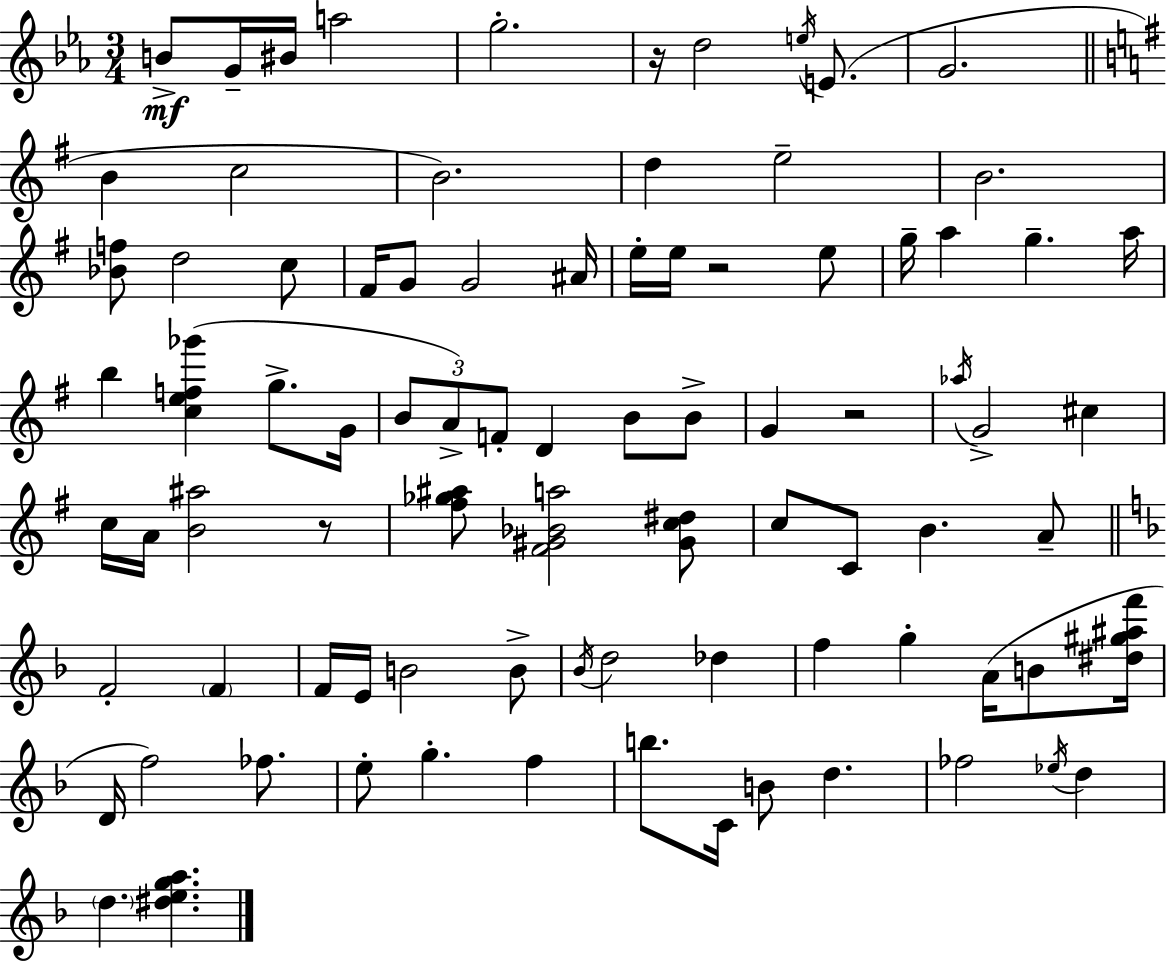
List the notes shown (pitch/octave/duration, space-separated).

B4/e G4/s B#4/s A5/h G5/h. R/s D5/h {E5/s} E4/e. G4/h. B4/q C5/h B4/h. D5/q E5/h B4/h. [Bb4,F5]/e D5/h C5/e F#4/s G4/e G4/h A#4/s E5/s E5/s R/h E5/e G5/s A5/q G5/q. A5/s B5/q [C5,E5,F5,Gb6]/q G5/e. G4/s 3(B4/e A4/e F4/e) D4/q B4/e B4/e G4/q R/h {Ab5/s} G4/h C#5/q C5/s A4/s [B4,A#5]/h R/e [F#5,Gb5,A#5]/e [F#4,G#4,Bb4,A5]/h [G#4,C5,D#5]/e C5/e C4/e B4/q. A4/e F4/h F4/q F4/s E4/s B4/h B4/e {Bb4/s} D5/h Db5/q F5/q G5/q A4/s B4/e [D#5,G#5,A#5,F6]/s D4/s F5/h Fb5/e. E5/e G5/q. F5/q B5/e. C4/s B4/e D5/q. Fb5/h {Eb5/s} D5/q D5/q. [D#5,E5,G5,A5]/q.